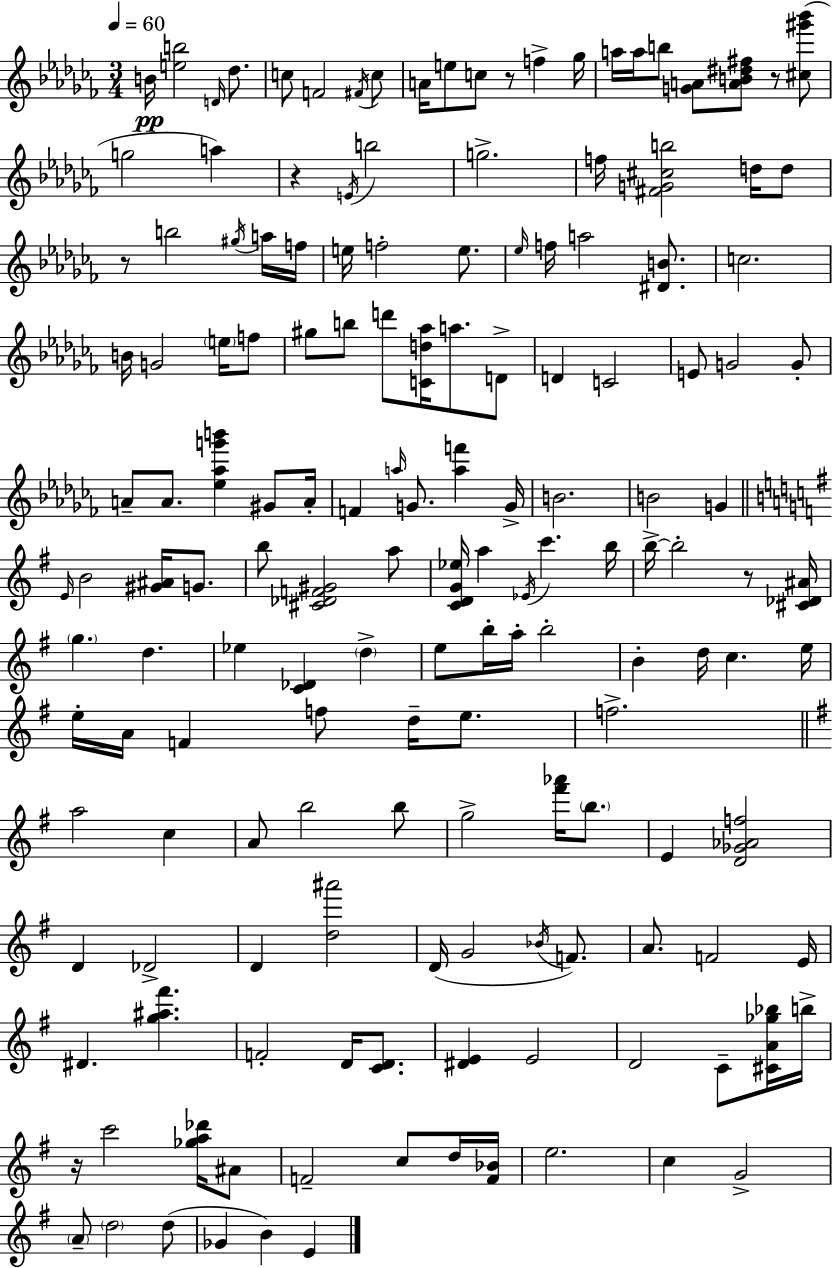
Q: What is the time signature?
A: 3/4